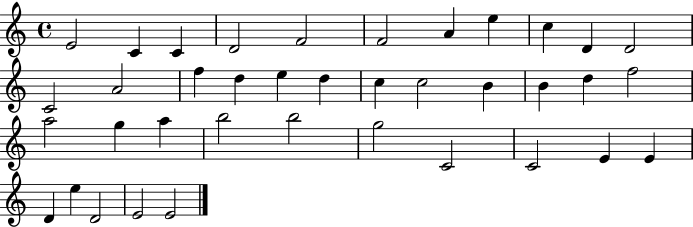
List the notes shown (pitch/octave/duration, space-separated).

E4/h C4/q C4/q D4/h F4/h F4/h A4/q E5/q C5/q D4/q D4/h C4/h A4/h F5/q D5/q E5/q D5/q C5/q C5/h B4/q B4/q D5/q F5/h A5/h G5/q A5/q B5/h B5/h G5/h C4/h C4/h E4/q E4/q D4/q E5/q D4/h E4/h E4/h